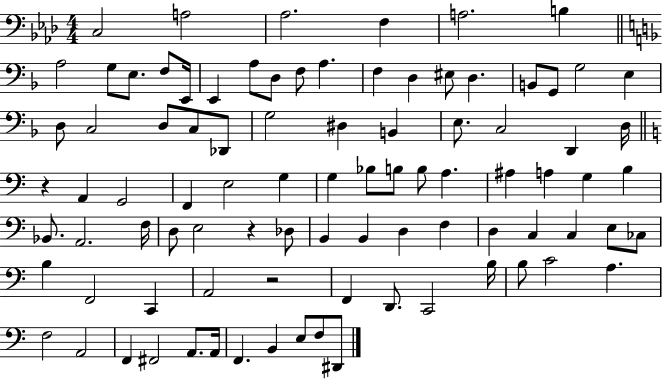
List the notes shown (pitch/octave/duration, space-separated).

C3/h A3/h Ab3/h. F3/q A3/h. B3/q A3/h G3/e E3/e. F3/e E2/s E2/q A3/e D3/e F3/e A3/q. F3/q D3/q E#3/e D3/q. B2/e G2/e G3/h E3/q D3/e C3/h D3/e C3/e Db2/e G3/h D#3/q B2/q E3/e. C3/h D2/q D3/s R/q A2/q G2/h F2/q E3/h G3/q G3/q Bb3/e B3/e B3/e A3/q. A#3/q A3/q G3/q B3/q Bb2/e. A2/h. F3/s D3/e E3/h R/q Db3/e B2/q B2/q D3/q F3/q D3/q C3/q C3/q E3/e Cb3/e B3/q F2/h C2/q A2/h R/h F2/q D2/e. C2/h B3/s B3/e C4/h A3/q. F3/h A2/h F2/q F#2/h A2/e. A2/s F2/q. B2/q E3/e F3/e D#2/e